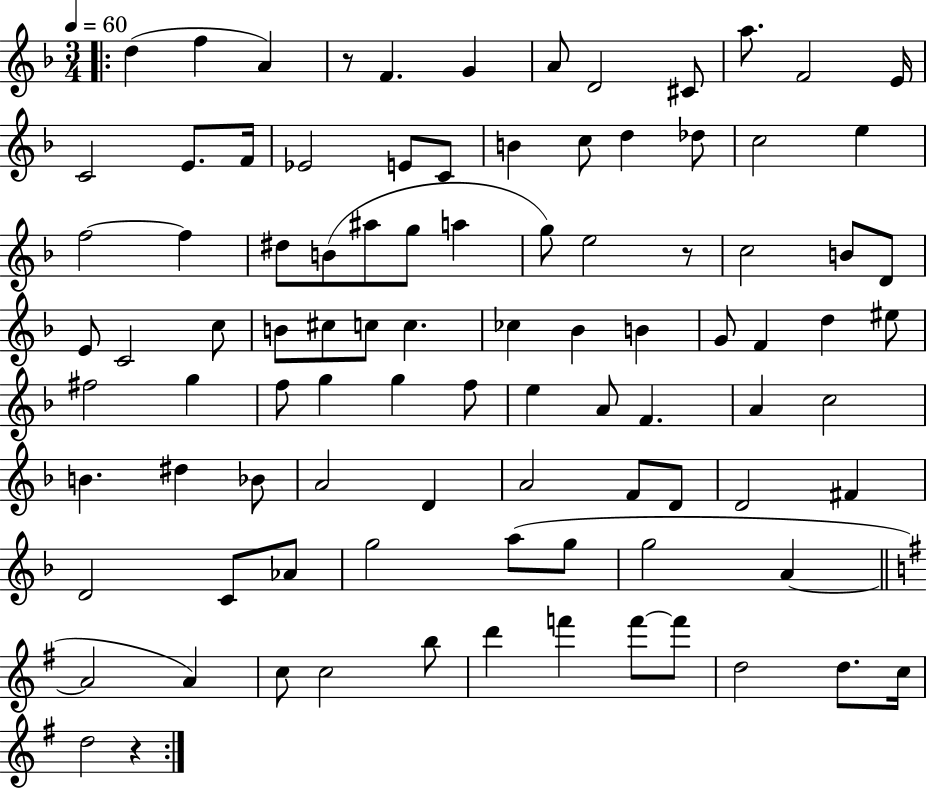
X:1
T:
M:3/4
L:1/8
Q:1/4=60
K:F
|: (d2 f2 A2) | z F3 G2 | A D4 ^C | a3/2 F4 E/2 |
C4 E3/2 F/2 | _E4 =E C | =B2 c d2 _d | c4 e2 |
f4- f2 | ^d (=B ^a g =a2 | g) e4 z | c4 =B D |
E C4 c | =B ^c =c =c3 | _c2 B2 =B2 | G F2 d2 ^e |
^f4 g2 | f g2 g2 f | e2 A F3 | A2 c4 |
=B3 ^d2 _B | A4 D2 | A4 F D | D4 ^F2 |
D4 C _A | g4 (a g | g4 A2- ||
K:G
A4 A2) | c c4 b | d'2 =f'2 =f'- =f' | d4 d3/2 c/2 |
d4 z2 :|